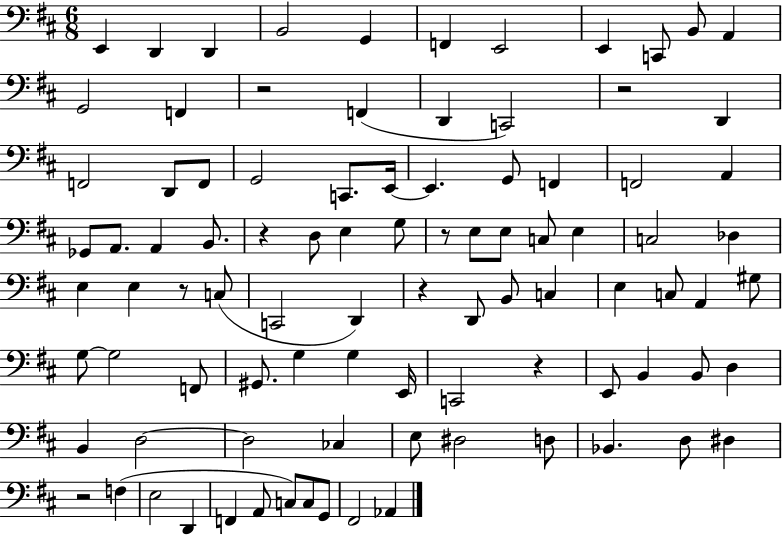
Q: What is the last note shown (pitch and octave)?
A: Ab2